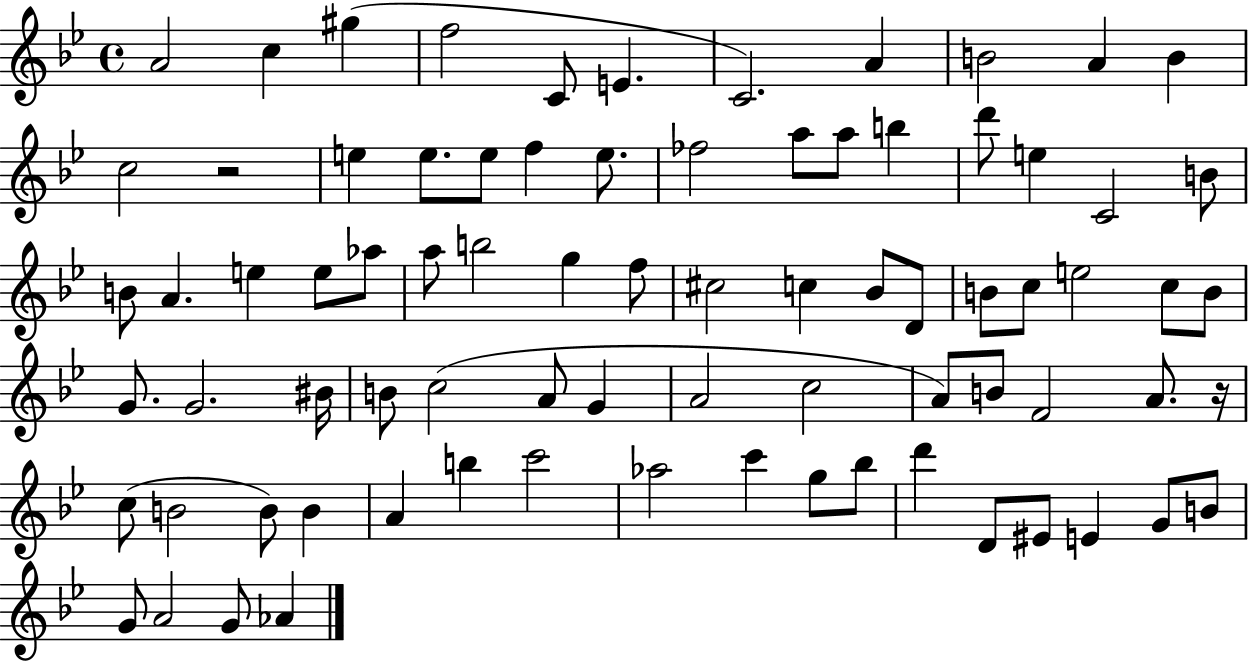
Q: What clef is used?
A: treble